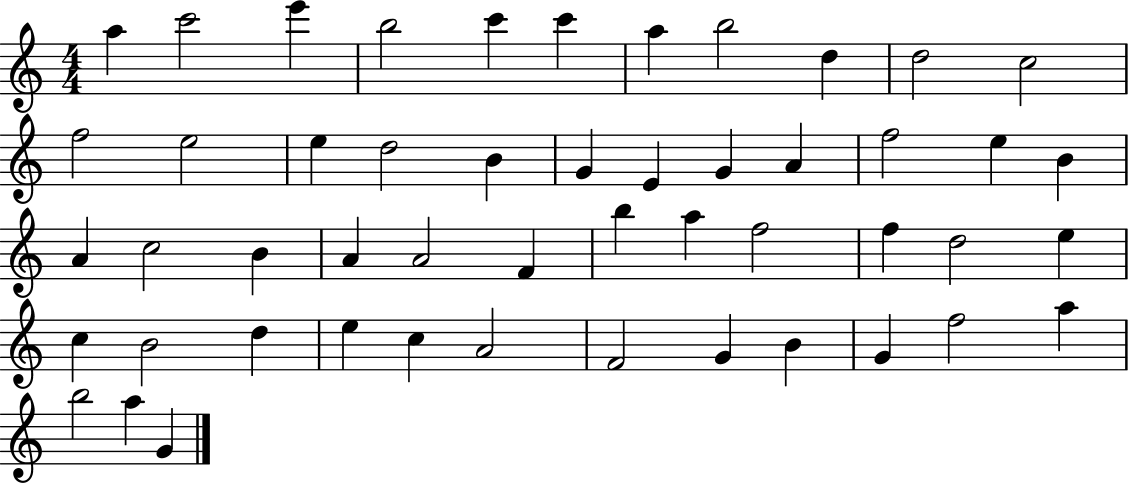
X:1
T:
M:4/4
L:1/8
K:C
a2 c'4 e'2 | b4 c'2 c'2 | a2 b4 d2 | d4 c4 |
f4 e4 | e2 d4 B2 | G2 E2 G2 A2 | f4 e2 B2 |
A2 c4 B2 | A2 A4 F2 | b2 a2 f4 | f2 d4 e2 |
c2 B4 d2 | e2 c2 A4 | F4 G2 B2 | G2 f4 a2 |
b4 a2 G2 |]